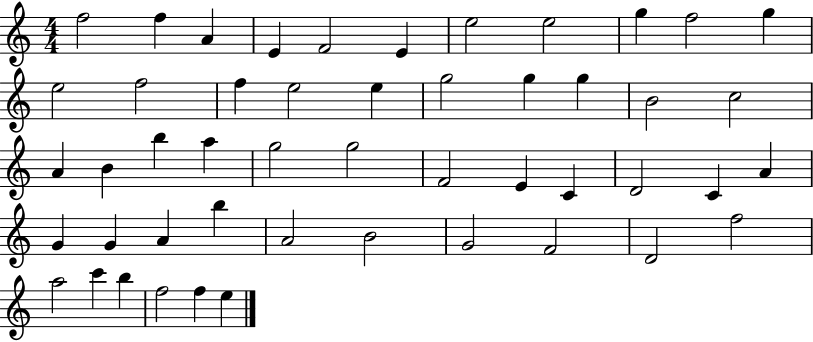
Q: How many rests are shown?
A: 0